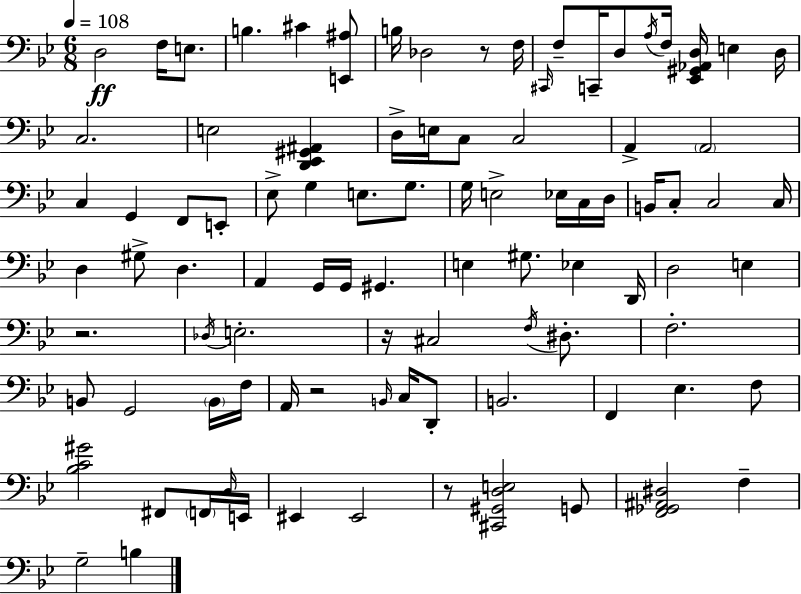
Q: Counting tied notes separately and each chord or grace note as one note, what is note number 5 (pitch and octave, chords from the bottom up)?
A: C#4